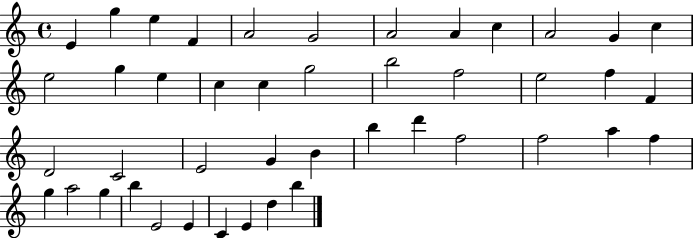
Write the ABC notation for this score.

X:1
T:
M:C
L:1/8
K:C
E2 g2 e2 F2 | A4 G4 | A4 A2 c2 | A4 G2 c2 |
e4 g2 e2 | c2 c2 g4 | b4 f4 | e4 f2 F2 |
D4 C4 | E4 G2 B2 | b2 d'2 f4 | f4 a2 f2 |
g2 a4 g2 | b2 E4 E2 | C2 E2 d2 b2 |]